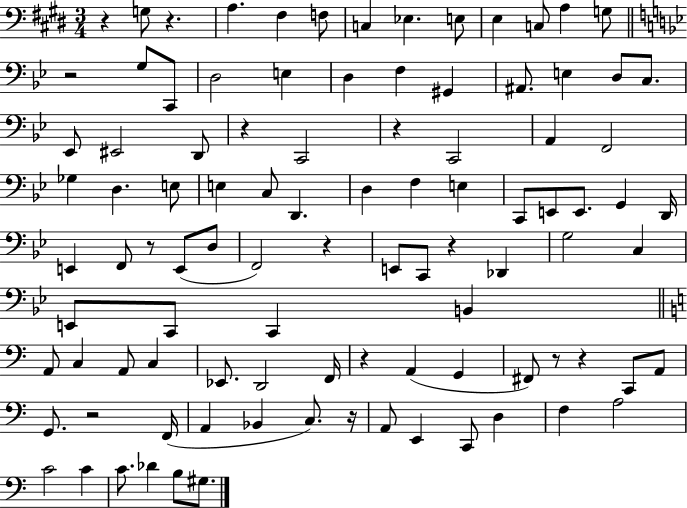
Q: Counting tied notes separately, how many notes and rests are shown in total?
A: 99